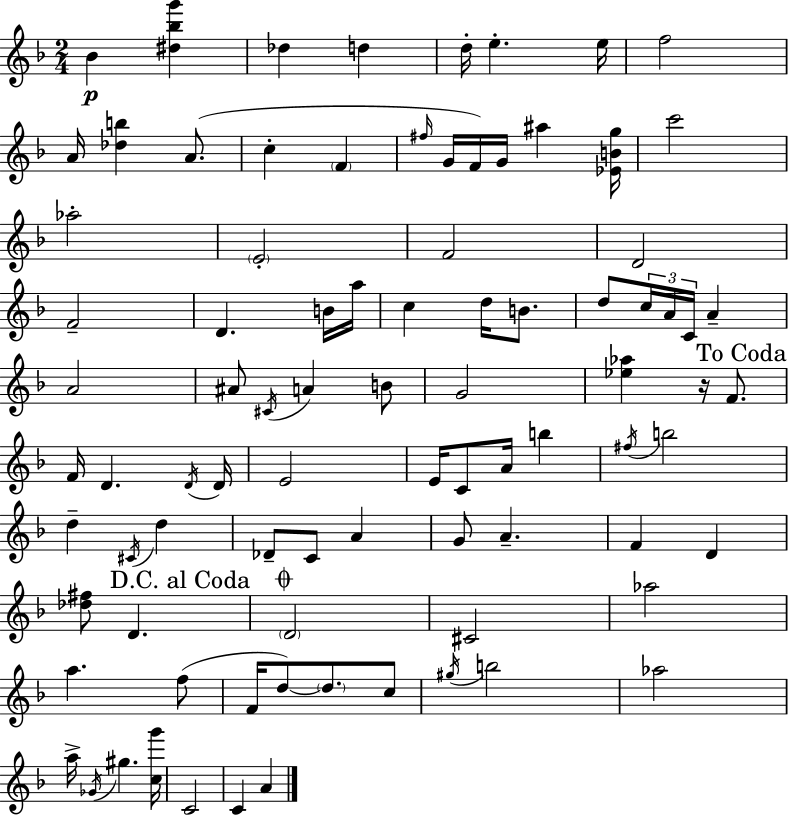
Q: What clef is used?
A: treble